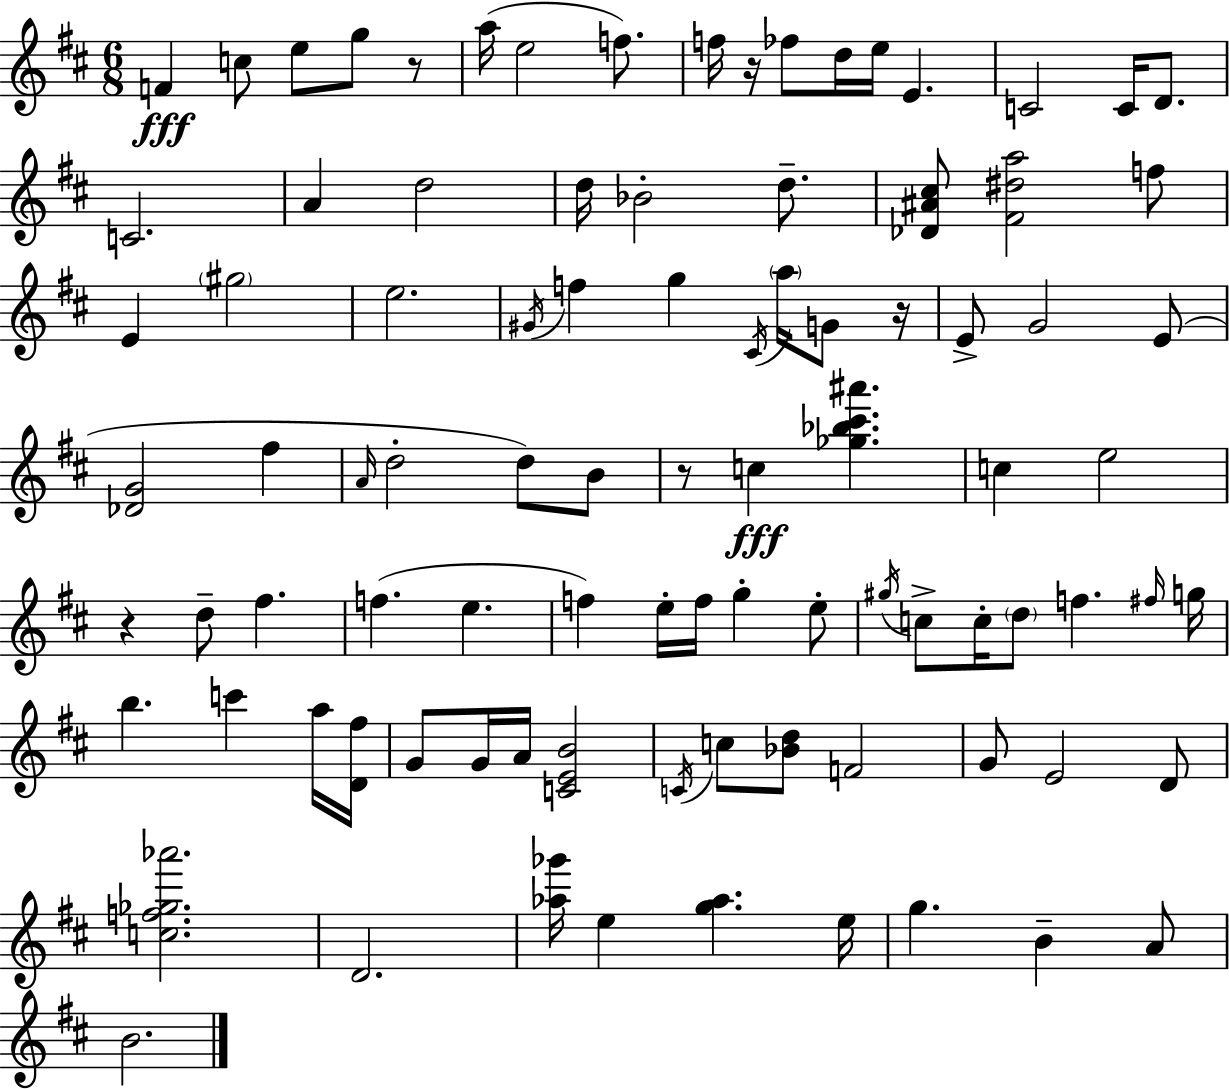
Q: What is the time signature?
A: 6/8